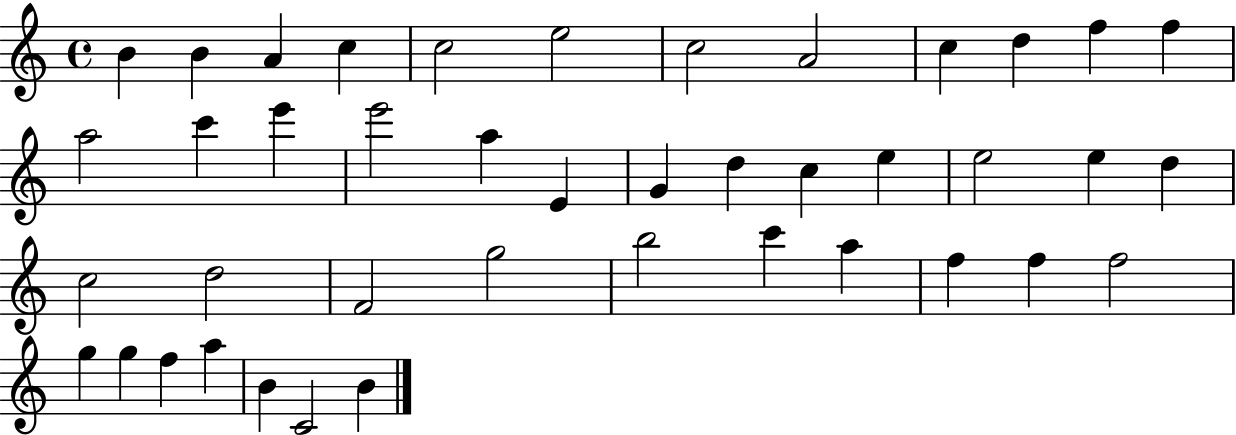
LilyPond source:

{
  \clef treble
  \time 4/4
  \defaultTimeSignature
  \key c \major
  b'4 b'4 a'4 c''4 | c''2 e''2 | c''2 a'2 | c''4 d''4 f''4 f''4 | \break a''2 c'''4 e'''4 | e'''2 a''4 e'4 | g'4 d''4 c''4 e''4 | e''2 e''4 d''4 | \break c''2 d''2 | f'2 g''2 | b''2 c'''4 a''4 | f''4 f''4 f''2 | \break g''4 g''4 f''4 a''4 | b'4 c'2 b'4 | \bar "|."
}